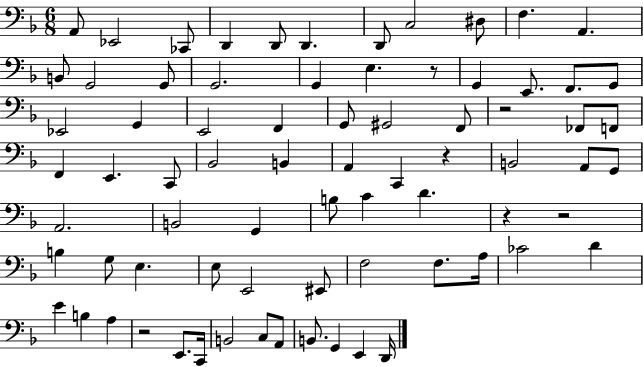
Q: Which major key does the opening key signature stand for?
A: F major